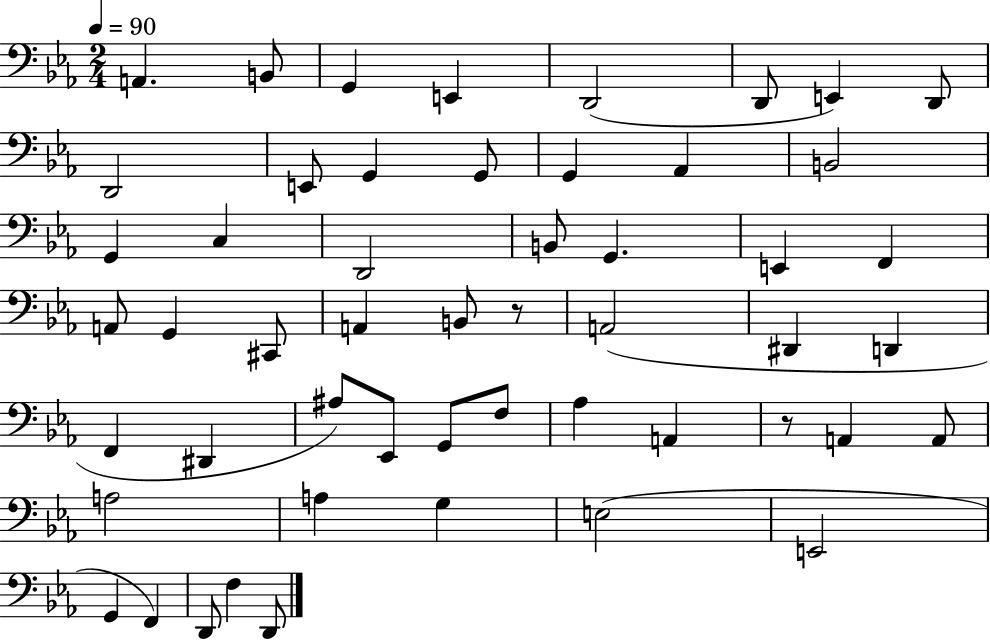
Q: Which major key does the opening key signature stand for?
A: Eb major